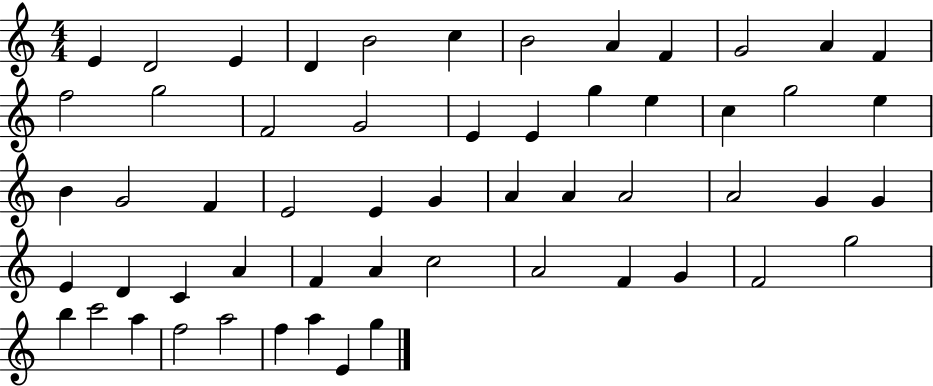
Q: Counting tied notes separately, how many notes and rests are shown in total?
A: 56